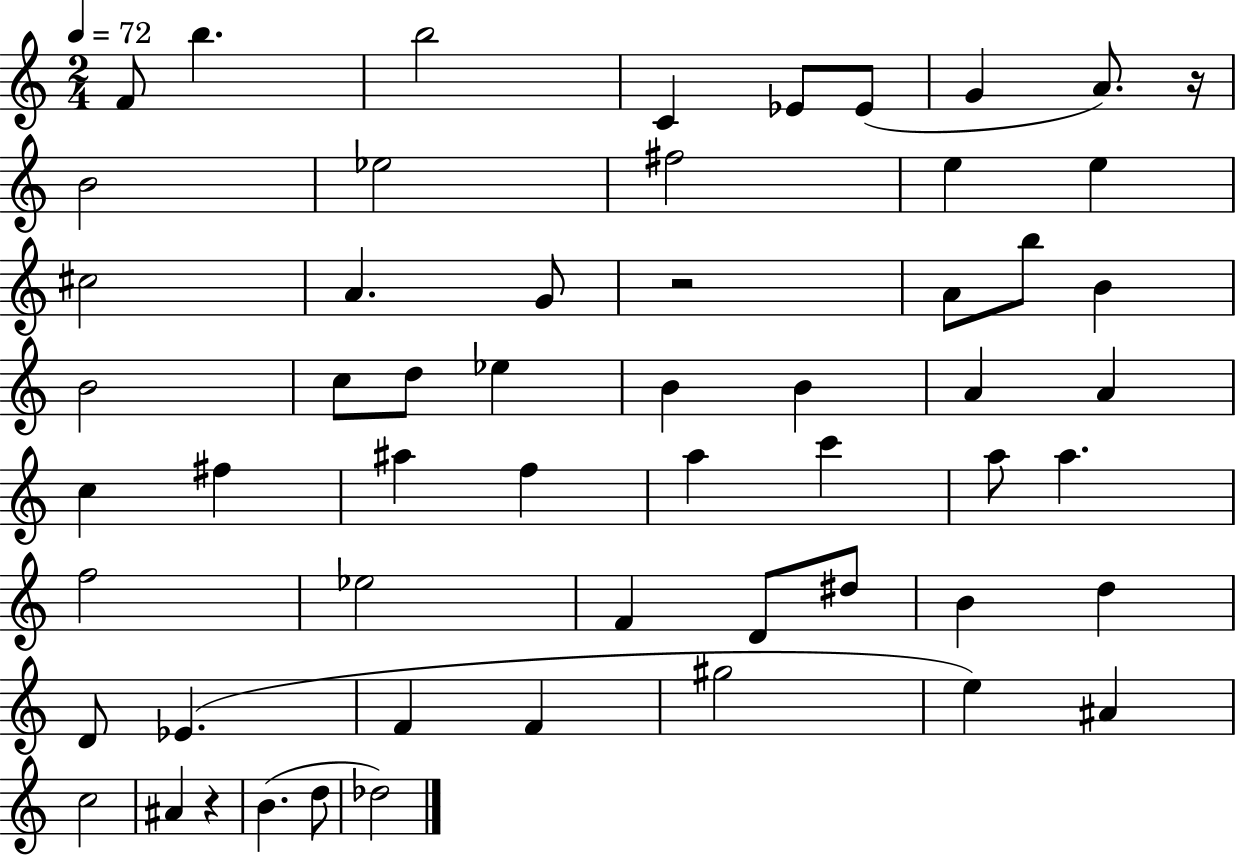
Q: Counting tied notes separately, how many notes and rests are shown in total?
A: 57